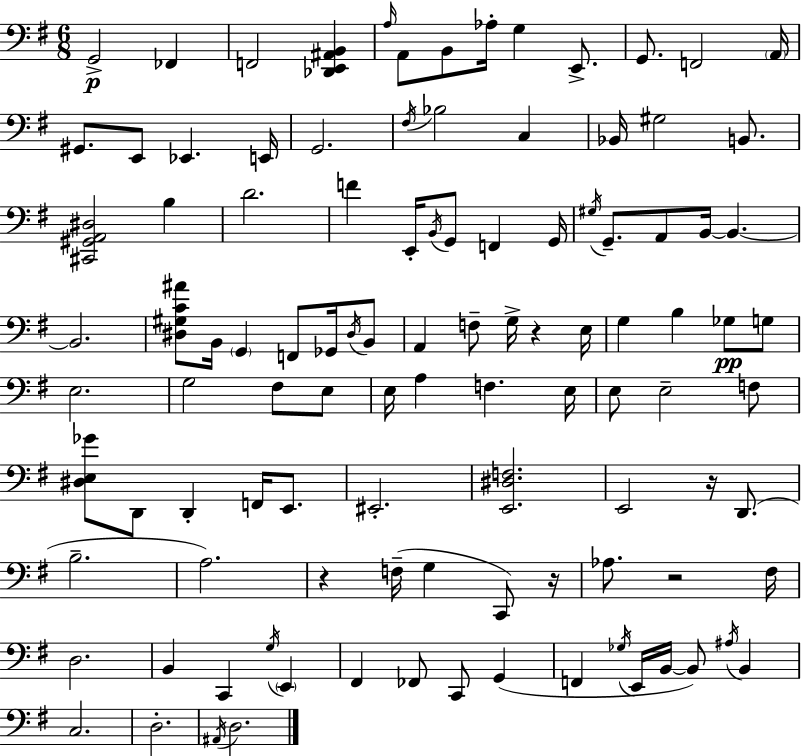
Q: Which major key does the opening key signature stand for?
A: G major